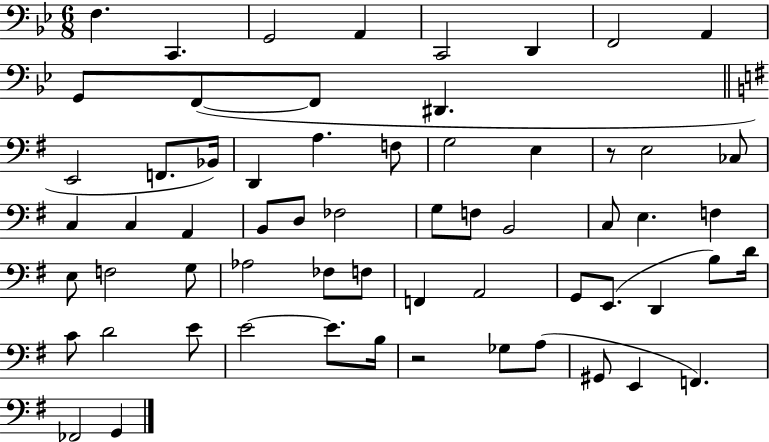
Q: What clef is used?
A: bass